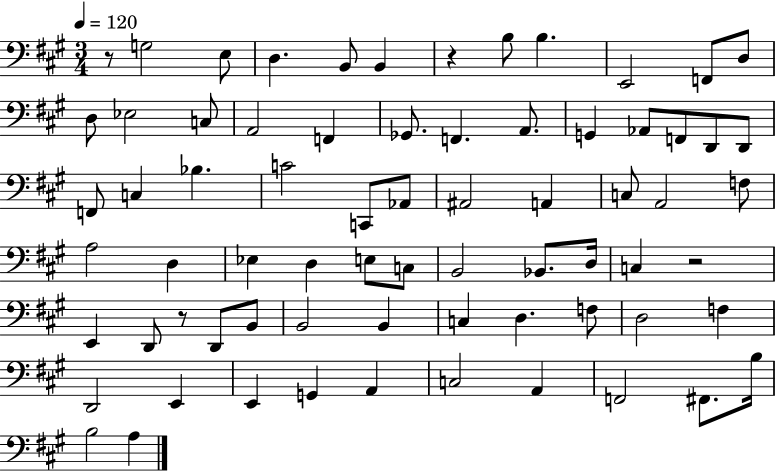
X:1
T:
M:3/4
L:1/8
Q:1/4=120
K:A clef=bass
z =G,4 E, | D,3 B,, B,,2 | z2 B, B,3 | E,,4 =F,, D, |
D, _E,4 =C, | A,,4 =F,,2 | _G,,3/2 =F,,3 A,,3/2 | =G,,2 _A,, =F,, D,, D,, |
=F,, =C,2 _B,3 | =C4 =C,, _A,, | ^A,,4 =A,,2 | =C, A,,4 =F, |
A,4 D,2 | _E,2 D,2 =E, =C, | B,,4 _B,,3/2 D,/2 | =C,2 z4 |
E,,2 D,, z D,, B,, | B,,4 B,,2 | =C,2 D,3 =F, | D,4 =F,2 |
D,,4 E,,2 | E,,2 =G,,2 A,,2 | =C,4 A,,2 | =F,,4 ^F,,3/2 B,/2 |
B,4 A,2 |]